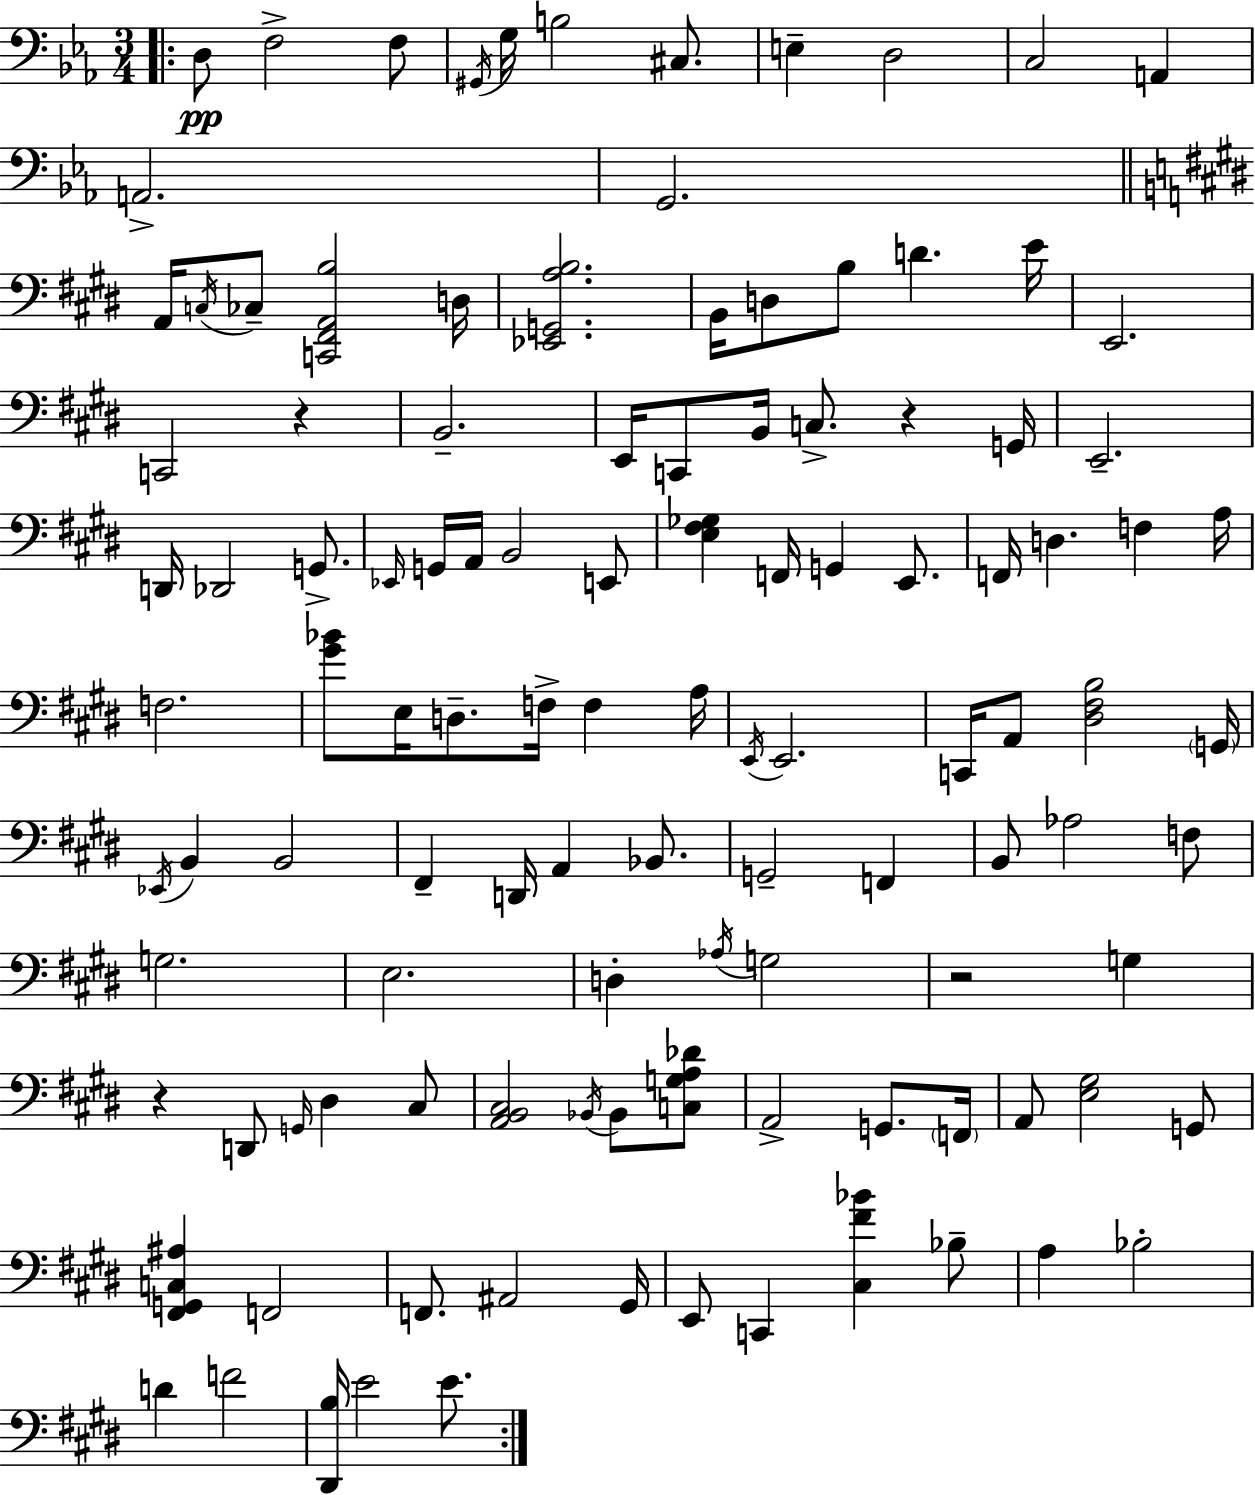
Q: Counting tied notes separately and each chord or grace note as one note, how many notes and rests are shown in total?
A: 114